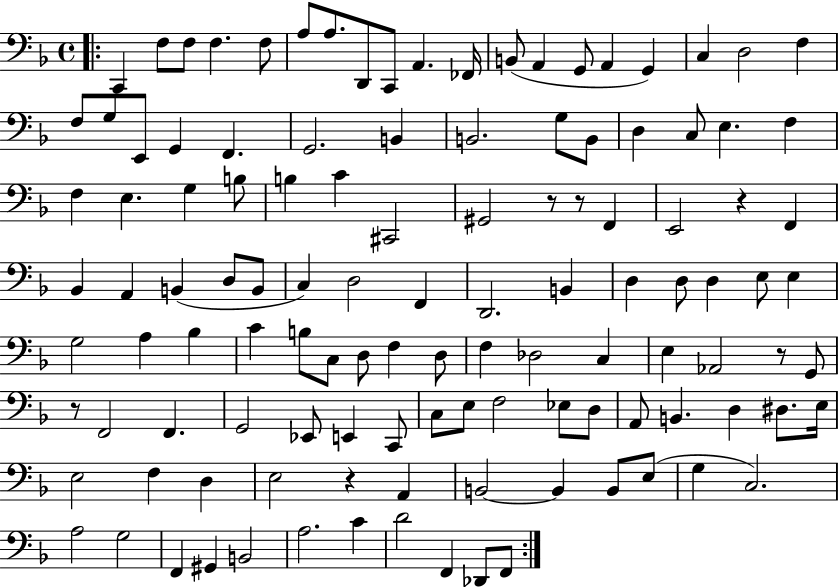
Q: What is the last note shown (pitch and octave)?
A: F2